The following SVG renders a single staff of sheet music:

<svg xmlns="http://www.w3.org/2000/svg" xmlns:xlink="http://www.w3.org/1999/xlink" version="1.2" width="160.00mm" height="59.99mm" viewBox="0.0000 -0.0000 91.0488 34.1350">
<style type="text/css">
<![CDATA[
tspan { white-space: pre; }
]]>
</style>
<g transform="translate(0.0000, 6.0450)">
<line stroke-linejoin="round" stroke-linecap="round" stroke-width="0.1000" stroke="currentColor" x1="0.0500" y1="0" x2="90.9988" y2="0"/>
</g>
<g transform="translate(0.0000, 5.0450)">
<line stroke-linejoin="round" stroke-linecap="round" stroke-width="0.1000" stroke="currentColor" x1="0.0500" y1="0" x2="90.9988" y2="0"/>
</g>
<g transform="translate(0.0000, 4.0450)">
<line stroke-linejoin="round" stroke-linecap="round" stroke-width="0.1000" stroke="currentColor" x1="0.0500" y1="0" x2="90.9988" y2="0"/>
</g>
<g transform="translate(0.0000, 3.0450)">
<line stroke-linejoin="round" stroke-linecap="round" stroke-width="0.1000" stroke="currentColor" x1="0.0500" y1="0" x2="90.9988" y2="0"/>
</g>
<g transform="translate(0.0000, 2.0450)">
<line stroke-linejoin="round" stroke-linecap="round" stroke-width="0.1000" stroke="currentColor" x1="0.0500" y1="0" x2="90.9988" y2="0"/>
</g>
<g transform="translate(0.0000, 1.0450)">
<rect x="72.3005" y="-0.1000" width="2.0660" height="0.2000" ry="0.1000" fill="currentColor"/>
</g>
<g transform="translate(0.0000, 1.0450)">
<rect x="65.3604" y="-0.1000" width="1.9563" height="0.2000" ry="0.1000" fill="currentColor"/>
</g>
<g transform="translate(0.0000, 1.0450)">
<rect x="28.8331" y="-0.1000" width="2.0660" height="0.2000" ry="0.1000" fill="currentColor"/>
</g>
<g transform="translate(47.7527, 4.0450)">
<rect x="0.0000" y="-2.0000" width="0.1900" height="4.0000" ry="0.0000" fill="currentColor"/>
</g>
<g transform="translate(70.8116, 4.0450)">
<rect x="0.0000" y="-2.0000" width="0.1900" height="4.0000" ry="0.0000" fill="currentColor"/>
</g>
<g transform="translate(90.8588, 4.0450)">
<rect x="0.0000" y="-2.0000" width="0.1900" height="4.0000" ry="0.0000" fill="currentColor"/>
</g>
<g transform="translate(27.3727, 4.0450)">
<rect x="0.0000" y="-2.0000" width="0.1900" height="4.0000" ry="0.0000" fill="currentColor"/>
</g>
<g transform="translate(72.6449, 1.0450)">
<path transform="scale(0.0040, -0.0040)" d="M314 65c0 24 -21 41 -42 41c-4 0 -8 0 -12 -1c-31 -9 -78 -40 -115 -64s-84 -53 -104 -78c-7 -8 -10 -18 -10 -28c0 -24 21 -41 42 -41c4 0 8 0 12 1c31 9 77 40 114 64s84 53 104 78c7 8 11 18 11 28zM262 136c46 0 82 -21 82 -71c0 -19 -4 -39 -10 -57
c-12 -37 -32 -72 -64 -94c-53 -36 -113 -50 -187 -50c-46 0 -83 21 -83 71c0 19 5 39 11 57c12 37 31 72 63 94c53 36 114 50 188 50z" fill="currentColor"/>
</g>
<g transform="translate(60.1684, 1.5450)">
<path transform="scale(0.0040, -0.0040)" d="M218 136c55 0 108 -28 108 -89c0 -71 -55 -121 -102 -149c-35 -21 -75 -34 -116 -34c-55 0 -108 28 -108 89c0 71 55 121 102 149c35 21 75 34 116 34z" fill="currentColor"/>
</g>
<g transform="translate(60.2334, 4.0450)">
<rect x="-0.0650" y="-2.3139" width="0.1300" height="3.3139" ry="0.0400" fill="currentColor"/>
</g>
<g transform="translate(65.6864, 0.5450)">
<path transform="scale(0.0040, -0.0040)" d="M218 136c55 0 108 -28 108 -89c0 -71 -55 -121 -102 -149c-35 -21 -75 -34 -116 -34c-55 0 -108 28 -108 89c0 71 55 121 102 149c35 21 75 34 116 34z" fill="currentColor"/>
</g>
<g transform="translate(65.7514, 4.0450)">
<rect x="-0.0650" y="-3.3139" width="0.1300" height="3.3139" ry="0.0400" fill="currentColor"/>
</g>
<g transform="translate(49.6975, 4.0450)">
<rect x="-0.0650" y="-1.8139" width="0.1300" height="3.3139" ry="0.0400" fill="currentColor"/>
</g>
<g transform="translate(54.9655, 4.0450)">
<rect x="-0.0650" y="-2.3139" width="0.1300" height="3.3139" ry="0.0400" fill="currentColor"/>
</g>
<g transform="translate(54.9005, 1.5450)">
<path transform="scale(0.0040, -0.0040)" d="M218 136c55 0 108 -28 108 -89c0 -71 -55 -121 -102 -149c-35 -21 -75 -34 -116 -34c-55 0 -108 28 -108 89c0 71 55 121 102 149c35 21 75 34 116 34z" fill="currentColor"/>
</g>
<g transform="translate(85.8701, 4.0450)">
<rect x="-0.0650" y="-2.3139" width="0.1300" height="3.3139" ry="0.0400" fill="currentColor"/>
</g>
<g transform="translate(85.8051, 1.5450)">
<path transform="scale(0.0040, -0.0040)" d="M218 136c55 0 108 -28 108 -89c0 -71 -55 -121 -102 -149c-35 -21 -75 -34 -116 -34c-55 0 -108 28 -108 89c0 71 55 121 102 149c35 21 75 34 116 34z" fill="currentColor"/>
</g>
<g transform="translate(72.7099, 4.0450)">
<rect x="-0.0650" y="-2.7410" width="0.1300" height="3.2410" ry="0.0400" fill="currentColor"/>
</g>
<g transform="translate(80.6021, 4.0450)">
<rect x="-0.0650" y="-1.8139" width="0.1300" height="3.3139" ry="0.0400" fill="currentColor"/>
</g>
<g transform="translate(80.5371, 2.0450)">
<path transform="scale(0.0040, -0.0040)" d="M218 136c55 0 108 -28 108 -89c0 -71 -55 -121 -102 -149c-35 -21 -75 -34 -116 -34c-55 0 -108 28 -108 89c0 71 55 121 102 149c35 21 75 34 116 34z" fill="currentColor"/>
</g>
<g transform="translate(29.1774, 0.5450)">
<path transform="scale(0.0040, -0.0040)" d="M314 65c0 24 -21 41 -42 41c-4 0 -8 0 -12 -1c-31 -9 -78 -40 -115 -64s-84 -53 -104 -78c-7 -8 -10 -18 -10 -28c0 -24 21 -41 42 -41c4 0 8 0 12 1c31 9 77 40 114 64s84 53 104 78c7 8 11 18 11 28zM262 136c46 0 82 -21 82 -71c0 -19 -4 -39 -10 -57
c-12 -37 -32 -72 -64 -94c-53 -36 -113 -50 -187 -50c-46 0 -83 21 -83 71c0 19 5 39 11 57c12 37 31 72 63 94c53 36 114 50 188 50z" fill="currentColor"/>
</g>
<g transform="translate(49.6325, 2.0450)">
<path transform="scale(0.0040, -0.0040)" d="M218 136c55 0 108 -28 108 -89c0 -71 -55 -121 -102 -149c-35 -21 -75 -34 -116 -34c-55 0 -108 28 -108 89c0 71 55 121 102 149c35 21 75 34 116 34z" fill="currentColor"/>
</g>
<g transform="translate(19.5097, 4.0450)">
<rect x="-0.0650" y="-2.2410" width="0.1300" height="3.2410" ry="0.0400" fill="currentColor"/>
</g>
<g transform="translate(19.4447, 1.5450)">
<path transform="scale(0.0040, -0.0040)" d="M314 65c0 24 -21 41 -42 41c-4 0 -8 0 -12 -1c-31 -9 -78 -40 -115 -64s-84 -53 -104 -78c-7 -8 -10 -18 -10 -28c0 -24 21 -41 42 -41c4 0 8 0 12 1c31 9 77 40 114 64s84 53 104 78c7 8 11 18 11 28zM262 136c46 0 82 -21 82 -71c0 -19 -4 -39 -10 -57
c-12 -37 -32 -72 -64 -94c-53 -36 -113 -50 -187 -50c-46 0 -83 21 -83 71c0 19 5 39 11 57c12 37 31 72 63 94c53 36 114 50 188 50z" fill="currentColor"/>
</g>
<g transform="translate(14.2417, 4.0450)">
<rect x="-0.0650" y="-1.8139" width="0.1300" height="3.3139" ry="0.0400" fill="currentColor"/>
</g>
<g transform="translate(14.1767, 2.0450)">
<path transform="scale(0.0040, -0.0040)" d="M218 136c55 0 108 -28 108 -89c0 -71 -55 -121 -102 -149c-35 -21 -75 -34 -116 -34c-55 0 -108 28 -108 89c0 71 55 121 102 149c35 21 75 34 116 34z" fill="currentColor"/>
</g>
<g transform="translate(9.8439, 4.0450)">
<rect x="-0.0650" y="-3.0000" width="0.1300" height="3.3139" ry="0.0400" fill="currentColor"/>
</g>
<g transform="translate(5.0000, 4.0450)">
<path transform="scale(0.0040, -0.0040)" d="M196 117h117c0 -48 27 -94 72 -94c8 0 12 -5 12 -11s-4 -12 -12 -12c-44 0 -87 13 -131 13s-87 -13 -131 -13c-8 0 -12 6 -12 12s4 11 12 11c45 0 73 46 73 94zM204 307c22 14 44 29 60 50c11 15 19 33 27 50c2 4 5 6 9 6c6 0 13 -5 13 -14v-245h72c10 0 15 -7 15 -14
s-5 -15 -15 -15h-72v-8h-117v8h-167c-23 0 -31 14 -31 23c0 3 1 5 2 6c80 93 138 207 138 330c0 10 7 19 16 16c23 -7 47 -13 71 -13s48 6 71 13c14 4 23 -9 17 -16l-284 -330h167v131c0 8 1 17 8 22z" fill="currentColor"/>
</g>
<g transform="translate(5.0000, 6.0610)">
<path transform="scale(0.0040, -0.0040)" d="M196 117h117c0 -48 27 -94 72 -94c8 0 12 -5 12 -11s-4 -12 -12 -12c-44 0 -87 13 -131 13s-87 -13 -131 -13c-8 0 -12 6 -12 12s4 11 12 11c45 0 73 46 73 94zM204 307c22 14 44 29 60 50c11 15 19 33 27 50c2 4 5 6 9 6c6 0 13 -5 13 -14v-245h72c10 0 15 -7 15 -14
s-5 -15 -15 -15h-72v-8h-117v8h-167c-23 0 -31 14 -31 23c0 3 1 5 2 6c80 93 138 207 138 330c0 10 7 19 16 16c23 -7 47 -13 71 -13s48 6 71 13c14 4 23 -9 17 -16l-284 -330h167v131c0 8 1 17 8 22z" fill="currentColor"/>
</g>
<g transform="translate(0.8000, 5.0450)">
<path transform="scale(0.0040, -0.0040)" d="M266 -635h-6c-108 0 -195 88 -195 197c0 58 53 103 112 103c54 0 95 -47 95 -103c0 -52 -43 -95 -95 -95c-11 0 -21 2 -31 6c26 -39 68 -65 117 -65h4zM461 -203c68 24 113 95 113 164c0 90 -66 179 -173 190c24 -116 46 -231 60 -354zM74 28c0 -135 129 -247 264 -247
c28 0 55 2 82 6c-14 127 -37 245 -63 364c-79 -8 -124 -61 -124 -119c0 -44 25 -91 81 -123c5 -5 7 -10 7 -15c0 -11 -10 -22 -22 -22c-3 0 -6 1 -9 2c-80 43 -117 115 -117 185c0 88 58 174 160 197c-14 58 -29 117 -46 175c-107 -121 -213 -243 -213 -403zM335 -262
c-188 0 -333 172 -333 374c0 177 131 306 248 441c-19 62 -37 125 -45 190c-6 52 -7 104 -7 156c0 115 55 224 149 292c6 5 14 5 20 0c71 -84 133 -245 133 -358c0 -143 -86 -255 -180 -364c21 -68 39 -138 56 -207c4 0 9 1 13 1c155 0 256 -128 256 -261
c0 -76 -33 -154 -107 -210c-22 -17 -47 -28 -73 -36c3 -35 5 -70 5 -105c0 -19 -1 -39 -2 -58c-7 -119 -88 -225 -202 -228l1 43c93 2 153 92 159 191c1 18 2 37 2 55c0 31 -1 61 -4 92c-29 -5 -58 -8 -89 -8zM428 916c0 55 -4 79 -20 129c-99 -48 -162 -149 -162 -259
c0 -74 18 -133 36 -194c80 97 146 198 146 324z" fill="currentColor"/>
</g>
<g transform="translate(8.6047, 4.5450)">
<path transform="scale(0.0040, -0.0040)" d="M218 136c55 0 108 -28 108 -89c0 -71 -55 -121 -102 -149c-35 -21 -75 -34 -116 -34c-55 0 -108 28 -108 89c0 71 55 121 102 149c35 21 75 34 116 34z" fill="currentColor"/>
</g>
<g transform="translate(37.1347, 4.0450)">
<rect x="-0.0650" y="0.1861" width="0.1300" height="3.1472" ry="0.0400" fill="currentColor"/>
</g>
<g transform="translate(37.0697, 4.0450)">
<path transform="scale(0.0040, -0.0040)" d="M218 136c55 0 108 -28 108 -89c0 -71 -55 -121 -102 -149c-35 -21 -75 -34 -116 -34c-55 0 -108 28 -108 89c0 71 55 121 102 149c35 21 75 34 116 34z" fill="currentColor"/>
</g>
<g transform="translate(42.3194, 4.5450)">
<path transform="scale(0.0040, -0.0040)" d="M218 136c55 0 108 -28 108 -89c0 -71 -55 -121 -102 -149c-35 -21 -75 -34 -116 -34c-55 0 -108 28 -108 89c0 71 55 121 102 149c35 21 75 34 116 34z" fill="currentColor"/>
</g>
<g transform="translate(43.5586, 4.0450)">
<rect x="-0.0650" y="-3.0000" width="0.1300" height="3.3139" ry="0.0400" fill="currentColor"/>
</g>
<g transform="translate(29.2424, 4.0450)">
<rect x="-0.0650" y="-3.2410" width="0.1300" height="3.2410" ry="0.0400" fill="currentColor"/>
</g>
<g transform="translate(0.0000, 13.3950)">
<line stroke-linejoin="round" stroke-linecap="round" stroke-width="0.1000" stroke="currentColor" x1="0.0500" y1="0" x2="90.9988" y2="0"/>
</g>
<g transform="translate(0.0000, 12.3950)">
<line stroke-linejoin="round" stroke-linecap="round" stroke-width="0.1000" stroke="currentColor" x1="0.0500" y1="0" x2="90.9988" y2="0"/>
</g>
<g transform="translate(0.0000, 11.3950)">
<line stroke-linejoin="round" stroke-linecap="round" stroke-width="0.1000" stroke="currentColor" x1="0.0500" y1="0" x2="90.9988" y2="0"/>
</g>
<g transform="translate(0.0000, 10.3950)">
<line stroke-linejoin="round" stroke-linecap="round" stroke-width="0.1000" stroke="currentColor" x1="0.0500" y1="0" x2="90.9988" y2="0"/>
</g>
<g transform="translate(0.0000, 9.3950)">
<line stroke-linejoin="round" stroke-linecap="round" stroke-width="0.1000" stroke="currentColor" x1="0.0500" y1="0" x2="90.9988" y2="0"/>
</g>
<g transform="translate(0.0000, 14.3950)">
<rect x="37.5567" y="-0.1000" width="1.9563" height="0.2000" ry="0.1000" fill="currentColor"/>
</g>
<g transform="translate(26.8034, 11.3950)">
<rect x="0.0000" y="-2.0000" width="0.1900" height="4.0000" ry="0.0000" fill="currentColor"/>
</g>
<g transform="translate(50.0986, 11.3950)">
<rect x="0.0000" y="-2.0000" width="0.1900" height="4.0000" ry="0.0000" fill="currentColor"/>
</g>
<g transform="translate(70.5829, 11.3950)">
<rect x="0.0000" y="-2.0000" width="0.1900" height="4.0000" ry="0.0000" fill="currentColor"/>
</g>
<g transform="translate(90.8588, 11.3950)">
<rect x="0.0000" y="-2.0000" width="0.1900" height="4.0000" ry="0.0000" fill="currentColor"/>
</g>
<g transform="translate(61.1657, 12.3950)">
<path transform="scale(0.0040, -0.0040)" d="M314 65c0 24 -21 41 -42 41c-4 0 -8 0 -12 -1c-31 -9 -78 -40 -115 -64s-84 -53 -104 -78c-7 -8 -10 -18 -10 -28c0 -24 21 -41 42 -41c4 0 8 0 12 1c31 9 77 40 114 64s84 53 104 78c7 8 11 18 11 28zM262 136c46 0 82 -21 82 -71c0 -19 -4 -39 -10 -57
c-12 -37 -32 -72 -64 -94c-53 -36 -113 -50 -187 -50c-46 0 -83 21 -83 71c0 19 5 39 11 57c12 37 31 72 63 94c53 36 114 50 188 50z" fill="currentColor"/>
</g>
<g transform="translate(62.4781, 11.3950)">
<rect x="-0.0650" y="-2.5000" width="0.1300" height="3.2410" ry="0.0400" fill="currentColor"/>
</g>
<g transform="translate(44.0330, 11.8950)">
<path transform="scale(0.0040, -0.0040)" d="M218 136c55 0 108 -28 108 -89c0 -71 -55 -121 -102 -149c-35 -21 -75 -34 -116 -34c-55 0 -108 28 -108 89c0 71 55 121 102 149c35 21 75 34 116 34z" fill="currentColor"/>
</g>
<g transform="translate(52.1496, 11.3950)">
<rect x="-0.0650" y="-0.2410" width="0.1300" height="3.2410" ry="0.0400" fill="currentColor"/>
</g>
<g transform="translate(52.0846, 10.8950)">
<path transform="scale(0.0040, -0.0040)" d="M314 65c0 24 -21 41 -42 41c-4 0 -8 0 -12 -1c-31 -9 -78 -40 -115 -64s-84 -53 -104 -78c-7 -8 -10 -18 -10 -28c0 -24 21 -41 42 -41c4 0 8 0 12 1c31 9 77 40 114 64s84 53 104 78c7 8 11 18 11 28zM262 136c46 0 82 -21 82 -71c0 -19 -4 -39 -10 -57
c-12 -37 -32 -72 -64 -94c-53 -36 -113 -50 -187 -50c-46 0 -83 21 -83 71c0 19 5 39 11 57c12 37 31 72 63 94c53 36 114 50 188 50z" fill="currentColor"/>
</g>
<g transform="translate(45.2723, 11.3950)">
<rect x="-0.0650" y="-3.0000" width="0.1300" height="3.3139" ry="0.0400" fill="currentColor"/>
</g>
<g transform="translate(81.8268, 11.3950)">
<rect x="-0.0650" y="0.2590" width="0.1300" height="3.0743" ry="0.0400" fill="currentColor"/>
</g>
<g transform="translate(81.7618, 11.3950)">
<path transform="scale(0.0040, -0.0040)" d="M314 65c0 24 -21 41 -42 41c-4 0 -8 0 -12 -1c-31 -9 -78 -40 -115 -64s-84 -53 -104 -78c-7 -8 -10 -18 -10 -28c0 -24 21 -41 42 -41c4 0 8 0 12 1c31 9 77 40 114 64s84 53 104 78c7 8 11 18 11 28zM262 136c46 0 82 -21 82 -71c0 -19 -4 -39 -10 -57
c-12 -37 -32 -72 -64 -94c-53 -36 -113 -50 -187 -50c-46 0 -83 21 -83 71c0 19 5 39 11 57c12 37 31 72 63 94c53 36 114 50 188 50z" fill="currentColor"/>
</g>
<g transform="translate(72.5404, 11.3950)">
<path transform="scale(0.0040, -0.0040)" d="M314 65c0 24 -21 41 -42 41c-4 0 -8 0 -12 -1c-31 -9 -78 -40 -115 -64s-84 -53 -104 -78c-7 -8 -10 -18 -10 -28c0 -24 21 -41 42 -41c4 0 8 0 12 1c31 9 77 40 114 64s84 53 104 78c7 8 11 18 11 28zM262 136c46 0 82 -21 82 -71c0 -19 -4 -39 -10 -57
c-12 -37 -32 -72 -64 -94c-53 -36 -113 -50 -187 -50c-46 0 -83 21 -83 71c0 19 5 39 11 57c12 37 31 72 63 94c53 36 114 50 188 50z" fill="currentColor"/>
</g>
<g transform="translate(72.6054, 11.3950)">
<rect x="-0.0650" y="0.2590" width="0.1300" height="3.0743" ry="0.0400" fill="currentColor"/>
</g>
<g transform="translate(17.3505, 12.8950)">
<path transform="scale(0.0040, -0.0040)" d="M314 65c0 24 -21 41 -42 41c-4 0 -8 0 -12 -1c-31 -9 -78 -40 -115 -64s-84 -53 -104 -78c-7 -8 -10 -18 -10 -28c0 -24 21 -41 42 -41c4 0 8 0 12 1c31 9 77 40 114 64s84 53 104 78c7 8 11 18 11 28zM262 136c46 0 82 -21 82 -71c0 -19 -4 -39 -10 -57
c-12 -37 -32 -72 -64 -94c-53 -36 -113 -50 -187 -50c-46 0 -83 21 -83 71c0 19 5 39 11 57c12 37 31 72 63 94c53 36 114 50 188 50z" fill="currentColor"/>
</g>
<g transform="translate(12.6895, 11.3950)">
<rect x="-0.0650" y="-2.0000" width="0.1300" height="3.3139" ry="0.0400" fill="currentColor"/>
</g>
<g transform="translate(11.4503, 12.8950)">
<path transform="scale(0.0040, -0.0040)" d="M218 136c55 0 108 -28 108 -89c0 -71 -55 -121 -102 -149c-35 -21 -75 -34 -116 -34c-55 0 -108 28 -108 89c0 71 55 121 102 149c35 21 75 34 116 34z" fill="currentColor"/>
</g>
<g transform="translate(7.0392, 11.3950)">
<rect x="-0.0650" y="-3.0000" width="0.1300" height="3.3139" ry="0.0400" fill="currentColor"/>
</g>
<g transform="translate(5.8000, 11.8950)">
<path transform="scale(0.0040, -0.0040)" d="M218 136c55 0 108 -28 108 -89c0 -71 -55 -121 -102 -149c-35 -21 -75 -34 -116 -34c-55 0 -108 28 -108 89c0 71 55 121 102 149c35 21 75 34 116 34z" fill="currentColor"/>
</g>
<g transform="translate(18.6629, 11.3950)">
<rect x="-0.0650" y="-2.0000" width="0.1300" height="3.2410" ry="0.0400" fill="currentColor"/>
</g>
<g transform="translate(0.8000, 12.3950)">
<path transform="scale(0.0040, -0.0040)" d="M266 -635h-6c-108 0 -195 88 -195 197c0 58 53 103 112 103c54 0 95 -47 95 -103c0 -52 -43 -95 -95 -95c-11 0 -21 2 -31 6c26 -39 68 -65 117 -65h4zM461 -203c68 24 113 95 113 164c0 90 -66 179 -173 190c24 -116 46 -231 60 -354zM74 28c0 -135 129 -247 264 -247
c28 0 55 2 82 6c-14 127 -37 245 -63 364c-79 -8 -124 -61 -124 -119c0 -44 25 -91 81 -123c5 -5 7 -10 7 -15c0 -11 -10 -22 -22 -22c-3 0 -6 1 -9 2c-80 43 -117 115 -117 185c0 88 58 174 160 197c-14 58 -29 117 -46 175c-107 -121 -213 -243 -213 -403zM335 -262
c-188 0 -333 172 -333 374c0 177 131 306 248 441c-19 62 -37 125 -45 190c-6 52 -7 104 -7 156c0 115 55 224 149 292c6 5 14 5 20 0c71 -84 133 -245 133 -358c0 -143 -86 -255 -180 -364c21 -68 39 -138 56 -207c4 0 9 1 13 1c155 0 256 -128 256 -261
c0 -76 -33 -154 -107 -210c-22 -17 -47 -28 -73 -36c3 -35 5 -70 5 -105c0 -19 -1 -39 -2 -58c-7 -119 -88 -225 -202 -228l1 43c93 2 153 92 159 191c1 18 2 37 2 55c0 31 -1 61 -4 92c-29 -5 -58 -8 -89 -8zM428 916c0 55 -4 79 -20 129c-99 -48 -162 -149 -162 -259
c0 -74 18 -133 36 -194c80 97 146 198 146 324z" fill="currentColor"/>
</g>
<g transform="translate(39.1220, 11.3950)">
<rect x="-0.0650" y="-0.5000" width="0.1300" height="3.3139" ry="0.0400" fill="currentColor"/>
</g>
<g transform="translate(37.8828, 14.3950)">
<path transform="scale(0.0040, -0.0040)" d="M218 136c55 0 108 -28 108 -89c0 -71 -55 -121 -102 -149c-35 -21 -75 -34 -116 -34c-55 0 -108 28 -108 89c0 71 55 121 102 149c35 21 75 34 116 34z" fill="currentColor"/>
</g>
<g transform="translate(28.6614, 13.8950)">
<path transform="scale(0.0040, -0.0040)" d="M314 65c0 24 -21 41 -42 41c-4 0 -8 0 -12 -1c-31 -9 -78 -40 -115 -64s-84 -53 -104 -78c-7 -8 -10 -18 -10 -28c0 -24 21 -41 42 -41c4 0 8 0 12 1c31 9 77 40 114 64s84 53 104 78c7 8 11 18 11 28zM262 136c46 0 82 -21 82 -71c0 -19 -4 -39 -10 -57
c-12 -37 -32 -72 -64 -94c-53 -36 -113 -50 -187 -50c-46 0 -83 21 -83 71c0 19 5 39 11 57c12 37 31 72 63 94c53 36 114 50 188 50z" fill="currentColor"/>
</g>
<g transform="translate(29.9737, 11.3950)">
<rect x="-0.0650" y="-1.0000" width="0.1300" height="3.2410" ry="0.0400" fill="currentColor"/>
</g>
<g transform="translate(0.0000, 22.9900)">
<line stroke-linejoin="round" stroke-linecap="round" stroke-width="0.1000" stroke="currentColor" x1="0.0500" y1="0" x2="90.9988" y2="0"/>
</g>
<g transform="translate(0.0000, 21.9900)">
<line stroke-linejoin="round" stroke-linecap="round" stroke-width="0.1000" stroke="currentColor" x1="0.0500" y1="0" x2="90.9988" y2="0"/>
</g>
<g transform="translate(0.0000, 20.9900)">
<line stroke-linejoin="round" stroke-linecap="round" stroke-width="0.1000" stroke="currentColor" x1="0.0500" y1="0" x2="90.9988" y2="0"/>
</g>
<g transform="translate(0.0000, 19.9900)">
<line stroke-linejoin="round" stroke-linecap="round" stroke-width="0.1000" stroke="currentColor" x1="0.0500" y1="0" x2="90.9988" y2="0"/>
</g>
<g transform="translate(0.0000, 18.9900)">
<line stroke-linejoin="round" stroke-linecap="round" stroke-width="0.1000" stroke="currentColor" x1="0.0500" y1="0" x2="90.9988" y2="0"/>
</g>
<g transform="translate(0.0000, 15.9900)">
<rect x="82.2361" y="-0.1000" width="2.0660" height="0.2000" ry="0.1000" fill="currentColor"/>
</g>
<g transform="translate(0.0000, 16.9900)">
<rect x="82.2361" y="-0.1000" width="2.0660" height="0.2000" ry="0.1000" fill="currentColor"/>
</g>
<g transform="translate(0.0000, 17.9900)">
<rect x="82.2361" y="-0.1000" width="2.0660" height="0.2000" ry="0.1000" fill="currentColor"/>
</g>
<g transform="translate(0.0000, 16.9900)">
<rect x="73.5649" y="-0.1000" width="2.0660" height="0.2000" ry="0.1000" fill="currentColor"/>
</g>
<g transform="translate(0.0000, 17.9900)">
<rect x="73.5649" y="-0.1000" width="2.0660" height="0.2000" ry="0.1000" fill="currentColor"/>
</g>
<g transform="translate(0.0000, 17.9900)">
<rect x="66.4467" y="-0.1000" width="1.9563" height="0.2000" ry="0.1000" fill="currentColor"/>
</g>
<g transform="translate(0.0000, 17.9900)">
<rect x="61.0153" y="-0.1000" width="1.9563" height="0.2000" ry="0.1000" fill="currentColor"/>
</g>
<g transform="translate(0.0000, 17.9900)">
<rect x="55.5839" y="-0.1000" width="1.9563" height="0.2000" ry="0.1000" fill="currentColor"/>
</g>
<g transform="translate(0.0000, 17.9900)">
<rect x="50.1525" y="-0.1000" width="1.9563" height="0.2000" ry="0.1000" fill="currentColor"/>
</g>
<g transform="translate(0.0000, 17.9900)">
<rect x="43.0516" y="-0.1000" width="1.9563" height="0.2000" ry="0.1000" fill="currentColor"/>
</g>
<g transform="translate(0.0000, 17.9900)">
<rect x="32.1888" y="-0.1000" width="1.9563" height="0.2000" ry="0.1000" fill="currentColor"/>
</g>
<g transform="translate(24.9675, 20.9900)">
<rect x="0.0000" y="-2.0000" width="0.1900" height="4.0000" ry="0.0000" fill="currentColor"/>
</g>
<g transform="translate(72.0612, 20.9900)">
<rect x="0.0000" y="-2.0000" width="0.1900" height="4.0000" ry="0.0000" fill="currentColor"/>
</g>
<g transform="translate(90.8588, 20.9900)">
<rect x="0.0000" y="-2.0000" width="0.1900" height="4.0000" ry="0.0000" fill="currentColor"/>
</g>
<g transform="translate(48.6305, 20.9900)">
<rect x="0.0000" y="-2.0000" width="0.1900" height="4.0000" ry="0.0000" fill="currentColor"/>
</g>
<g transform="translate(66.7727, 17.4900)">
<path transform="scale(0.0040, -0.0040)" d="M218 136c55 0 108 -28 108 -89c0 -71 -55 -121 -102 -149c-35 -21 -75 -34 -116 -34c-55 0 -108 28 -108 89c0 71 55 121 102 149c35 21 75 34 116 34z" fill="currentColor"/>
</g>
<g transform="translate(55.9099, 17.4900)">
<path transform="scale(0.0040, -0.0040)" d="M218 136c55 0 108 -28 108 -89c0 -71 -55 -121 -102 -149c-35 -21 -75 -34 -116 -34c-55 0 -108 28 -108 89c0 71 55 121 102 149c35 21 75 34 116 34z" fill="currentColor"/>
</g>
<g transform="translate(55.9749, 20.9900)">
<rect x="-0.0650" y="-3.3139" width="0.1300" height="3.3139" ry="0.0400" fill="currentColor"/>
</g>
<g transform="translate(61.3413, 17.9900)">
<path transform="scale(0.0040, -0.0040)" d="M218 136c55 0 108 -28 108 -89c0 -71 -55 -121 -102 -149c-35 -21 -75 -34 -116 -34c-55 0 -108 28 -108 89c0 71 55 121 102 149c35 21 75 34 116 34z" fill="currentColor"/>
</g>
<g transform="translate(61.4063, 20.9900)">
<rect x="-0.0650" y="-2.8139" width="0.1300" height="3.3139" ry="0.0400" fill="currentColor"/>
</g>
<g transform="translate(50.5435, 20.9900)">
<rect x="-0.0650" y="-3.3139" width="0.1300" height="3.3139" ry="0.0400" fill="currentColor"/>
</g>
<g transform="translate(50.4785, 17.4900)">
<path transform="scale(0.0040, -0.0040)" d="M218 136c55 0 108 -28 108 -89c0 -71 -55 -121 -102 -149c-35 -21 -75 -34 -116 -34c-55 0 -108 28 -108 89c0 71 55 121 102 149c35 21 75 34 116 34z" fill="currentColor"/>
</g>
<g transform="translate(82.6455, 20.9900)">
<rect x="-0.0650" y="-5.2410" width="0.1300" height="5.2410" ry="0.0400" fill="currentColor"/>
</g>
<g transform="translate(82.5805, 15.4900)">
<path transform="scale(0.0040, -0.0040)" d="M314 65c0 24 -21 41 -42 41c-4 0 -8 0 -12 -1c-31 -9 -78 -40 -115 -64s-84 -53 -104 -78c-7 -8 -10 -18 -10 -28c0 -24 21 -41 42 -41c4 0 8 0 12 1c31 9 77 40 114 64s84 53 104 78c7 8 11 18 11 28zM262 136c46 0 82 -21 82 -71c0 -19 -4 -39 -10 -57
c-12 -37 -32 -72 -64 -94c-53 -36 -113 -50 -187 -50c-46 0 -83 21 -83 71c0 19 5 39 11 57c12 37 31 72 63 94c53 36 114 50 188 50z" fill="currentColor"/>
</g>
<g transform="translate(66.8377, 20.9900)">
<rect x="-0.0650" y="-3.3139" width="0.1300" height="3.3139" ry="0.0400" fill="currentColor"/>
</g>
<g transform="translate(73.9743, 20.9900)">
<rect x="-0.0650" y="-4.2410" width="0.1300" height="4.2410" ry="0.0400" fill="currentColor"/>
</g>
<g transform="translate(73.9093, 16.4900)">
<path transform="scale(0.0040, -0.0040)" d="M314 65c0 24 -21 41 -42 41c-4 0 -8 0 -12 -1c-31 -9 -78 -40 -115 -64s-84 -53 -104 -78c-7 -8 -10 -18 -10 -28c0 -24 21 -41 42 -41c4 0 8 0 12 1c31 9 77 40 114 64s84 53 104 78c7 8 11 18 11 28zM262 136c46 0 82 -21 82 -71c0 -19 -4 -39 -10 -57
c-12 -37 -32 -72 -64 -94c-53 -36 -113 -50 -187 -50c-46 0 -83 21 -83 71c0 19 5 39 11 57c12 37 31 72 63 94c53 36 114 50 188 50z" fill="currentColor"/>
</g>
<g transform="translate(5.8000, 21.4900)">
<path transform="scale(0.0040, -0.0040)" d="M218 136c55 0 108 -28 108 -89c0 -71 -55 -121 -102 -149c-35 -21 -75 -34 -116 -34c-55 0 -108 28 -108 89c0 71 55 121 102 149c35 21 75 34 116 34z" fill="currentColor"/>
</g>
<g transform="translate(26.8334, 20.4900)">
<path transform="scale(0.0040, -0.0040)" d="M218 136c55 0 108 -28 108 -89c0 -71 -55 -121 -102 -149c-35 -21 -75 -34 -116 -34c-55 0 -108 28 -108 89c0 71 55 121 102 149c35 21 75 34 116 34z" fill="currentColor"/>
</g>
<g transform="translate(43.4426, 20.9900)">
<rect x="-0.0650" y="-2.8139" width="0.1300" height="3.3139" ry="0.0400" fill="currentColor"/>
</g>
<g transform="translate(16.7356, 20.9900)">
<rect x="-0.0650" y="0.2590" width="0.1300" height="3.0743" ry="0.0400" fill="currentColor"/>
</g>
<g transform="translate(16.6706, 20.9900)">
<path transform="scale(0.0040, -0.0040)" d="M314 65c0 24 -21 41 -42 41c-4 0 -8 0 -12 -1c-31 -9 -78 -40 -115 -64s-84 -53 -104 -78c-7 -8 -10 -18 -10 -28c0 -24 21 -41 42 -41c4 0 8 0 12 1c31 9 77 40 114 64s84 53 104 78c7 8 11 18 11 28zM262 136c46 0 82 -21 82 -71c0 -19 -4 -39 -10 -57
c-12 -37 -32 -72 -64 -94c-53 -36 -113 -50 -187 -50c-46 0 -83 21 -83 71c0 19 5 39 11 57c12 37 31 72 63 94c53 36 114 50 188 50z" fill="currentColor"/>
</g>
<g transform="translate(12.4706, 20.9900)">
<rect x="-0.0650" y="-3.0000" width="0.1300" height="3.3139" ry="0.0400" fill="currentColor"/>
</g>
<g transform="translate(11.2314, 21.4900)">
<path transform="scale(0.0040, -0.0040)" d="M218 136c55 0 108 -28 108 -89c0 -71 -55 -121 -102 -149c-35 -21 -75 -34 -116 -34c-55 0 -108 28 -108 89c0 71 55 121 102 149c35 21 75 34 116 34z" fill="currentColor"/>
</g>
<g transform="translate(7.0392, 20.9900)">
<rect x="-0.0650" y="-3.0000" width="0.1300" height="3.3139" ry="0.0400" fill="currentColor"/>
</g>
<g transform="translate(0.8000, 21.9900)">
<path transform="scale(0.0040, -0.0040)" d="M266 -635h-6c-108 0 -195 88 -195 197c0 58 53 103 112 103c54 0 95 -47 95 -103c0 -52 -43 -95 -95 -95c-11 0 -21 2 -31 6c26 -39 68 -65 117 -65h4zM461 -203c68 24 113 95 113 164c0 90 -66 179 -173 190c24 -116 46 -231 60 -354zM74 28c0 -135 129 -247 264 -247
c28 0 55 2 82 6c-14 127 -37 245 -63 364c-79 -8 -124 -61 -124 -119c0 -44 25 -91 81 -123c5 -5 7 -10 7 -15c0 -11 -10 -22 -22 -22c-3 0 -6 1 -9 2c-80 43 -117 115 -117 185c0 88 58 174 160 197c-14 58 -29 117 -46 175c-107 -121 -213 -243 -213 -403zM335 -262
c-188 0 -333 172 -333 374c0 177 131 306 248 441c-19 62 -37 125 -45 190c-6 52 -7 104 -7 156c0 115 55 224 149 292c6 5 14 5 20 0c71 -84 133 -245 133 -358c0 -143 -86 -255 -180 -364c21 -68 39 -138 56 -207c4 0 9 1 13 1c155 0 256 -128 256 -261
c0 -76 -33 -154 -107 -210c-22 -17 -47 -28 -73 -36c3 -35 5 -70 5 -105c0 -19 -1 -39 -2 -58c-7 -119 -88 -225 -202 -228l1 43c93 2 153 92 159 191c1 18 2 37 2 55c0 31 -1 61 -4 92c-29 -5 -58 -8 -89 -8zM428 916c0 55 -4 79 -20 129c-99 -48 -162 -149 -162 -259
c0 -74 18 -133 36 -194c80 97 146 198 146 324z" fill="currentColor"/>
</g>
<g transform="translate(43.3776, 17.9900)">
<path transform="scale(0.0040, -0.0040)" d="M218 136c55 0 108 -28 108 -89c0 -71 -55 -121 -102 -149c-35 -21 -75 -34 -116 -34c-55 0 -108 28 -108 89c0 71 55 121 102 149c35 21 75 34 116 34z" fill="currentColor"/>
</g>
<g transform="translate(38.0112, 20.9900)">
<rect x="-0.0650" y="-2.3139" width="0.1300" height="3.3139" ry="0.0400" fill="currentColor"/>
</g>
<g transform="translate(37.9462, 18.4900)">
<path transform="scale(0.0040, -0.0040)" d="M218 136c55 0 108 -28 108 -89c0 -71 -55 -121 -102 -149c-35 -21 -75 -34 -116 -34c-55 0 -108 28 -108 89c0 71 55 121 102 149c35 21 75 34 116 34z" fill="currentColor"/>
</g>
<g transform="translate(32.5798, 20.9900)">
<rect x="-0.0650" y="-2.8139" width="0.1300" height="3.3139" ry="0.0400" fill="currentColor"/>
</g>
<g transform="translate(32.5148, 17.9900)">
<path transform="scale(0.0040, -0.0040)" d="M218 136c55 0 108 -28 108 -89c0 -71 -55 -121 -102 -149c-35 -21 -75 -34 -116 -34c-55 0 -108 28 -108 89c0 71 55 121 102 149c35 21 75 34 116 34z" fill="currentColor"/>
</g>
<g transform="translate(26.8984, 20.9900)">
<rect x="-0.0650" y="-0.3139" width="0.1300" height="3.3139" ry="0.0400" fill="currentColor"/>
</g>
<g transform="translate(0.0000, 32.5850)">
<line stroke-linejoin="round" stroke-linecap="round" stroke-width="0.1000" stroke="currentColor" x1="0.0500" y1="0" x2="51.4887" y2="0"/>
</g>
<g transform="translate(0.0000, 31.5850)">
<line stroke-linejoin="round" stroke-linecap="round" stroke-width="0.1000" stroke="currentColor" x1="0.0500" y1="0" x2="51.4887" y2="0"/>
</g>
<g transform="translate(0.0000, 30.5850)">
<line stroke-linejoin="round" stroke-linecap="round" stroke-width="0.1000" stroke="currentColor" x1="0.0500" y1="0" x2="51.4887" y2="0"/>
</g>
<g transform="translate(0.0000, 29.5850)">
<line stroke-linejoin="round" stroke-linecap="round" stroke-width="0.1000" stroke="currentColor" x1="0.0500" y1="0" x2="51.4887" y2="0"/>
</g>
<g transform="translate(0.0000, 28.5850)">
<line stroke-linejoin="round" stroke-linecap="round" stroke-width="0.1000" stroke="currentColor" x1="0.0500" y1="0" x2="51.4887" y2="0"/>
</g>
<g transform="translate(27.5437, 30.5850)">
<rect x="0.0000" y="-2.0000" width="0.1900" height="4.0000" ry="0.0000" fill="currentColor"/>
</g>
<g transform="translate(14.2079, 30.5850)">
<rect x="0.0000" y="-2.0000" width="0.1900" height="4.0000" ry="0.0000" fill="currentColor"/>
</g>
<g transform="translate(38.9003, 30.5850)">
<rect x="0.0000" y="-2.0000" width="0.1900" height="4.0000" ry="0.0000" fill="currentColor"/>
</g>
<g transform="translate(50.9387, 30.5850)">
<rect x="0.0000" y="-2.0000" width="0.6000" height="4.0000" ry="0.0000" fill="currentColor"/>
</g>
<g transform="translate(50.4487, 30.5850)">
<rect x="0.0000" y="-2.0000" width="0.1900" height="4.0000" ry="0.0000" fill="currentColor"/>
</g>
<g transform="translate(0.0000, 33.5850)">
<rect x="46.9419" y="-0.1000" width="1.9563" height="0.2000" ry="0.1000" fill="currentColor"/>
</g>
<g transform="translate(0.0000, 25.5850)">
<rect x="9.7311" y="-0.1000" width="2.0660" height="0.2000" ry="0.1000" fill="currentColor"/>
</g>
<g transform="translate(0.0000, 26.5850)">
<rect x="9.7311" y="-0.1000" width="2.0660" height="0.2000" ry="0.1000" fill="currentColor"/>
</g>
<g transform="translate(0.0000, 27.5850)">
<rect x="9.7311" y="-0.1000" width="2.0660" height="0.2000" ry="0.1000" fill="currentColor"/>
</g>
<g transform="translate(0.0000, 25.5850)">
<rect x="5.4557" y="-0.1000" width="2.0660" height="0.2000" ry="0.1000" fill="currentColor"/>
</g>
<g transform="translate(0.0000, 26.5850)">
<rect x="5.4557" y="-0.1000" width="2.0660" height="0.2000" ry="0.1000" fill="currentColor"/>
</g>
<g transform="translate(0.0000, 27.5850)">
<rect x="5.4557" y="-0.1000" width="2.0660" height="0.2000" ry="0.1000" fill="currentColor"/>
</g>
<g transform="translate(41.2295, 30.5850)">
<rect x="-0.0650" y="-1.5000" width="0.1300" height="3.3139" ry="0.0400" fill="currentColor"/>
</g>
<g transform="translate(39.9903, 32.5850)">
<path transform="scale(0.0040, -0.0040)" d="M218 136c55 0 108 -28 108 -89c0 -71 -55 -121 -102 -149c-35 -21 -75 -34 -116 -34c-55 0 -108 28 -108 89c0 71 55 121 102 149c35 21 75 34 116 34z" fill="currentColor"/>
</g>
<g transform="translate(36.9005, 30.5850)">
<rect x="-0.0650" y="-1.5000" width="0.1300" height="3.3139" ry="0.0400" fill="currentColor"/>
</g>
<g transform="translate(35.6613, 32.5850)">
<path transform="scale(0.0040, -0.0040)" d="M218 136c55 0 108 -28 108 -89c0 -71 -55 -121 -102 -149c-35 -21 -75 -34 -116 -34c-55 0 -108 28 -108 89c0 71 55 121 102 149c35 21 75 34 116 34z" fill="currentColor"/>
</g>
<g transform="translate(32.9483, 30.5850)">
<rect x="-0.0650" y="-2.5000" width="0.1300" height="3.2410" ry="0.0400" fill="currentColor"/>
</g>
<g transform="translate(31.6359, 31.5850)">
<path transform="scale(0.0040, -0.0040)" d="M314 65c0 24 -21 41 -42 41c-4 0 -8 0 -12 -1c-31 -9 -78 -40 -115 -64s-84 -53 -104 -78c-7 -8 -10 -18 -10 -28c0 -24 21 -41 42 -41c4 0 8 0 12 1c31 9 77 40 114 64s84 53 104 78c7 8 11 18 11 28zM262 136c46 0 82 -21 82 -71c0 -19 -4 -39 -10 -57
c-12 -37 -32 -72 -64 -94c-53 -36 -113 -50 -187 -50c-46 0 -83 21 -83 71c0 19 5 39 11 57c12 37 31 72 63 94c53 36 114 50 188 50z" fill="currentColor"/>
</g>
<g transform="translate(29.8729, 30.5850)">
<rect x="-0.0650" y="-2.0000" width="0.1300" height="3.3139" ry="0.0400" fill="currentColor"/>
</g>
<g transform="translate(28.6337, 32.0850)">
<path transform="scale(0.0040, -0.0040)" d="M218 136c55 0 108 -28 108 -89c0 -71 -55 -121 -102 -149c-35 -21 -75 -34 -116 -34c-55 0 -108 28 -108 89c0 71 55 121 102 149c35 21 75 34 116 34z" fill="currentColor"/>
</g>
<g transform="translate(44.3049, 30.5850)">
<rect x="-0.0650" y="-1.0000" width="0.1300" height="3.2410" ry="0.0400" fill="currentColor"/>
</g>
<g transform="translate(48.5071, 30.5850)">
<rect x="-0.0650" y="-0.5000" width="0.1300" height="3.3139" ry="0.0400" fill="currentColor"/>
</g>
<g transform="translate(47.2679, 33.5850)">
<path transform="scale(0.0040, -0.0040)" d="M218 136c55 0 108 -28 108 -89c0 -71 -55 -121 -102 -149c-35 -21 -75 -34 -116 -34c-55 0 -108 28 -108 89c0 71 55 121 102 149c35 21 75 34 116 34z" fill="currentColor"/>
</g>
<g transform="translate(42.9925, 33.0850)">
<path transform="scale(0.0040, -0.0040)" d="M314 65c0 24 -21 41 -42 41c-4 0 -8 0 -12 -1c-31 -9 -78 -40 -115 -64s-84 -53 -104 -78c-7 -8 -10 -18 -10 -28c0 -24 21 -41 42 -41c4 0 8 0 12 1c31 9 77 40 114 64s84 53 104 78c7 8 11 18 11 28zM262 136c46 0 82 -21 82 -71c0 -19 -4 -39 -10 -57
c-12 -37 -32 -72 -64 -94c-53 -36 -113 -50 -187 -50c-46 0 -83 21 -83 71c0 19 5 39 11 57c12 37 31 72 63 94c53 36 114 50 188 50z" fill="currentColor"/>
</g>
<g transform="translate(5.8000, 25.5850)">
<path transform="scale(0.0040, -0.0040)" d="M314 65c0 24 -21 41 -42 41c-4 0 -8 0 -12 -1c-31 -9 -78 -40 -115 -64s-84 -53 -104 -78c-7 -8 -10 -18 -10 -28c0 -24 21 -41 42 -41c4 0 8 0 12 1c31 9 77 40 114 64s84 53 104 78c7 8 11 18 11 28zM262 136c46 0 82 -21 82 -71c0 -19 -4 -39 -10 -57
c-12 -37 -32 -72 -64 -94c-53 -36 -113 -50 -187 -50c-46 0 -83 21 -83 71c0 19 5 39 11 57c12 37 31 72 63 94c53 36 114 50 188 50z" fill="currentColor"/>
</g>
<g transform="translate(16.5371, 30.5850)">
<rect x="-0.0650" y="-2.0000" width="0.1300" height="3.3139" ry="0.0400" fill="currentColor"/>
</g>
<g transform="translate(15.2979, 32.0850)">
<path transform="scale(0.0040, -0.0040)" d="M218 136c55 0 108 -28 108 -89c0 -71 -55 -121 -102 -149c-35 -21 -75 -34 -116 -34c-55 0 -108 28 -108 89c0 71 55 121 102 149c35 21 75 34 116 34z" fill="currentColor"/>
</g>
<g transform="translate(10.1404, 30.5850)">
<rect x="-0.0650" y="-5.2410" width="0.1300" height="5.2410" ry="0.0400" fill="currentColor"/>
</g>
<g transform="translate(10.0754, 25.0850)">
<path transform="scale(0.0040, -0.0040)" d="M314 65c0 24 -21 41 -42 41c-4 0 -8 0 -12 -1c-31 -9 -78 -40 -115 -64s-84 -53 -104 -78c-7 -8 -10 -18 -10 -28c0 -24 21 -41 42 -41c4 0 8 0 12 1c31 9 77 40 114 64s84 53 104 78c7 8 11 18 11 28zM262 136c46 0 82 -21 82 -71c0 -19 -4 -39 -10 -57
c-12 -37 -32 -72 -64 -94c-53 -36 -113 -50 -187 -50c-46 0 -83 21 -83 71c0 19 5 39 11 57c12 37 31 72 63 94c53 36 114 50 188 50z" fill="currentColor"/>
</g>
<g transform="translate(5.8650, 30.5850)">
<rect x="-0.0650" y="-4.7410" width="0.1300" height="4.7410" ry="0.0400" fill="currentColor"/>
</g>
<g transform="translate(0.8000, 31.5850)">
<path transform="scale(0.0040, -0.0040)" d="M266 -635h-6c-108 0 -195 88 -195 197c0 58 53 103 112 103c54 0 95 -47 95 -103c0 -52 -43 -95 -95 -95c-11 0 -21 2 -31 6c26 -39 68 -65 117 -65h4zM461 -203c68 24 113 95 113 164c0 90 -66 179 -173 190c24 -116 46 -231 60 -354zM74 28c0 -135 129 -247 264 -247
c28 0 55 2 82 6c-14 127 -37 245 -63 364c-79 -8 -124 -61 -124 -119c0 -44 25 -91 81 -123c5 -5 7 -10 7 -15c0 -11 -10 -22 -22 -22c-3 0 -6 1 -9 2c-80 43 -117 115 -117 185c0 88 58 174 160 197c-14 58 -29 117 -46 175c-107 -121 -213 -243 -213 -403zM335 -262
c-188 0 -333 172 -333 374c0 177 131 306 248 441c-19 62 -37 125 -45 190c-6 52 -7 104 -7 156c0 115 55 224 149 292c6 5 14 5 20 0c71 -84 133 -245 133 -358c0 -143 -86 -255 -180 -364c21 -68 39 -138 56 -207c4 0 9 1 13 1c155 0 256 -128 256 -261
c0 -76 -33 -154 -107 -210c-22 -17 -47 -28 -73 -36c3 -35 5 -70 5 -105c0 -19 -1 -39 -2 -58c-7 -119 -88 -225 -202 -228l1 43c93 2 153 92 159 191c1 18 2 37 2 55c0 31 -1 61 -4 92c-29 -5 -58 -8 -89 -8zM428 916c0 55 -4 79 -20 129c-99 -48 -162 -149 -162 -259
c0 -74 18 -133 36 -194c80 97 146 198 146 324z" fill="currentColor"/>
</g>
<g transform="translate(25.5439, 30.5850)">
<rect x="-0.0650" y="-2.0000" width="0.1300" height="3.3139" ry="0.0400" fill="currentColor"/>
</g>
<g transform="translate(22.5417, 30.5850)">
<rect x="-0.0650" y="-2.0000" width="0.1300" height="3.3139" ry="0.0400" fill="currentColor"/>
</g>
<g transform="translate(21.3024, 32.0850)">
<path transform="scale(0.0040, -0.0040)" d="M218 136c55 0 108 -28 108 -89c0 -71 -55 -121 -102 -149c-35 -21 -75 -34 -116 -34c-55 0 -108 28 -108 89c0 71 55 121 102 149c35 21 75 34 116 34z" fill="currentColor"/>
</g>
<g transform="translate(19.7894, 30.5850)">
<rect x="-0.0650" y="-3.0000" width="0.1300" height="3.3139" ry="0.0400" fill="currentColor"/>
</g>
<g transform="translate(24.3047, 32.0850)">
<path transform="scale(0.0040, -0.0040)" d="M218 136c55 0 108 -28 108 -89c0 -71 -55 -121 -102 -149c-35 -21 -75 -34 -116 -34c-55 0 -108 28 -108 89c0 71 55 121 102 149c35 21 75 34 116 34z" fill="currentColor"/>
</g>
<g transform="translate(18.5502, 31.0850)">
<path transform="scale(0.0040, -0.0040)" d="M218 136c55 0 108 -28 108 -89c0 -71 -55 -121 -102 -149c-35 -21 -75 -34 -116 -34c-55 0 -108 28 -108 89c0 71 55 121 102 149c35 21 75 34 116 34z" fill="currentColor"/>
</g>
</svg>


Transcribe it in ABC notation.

X:1
T:
M:4/4
L:1/8
K:C
A2 f2 g4 | b4 B2 A2 | f2 g2 g2 b2 | a4 f2 g2 |
A2 F2 F4 | D4 C2 A2 | c4 G4 | B4 B4 |
A2 A2 B4 | c2 a2 g2 a2 | b2 b2 a2 b2 | d'4 f'4 |
e'4 f'4 | F2 A2 F2 F2 | F2 G4 E2 | E2 D4 C2 |]